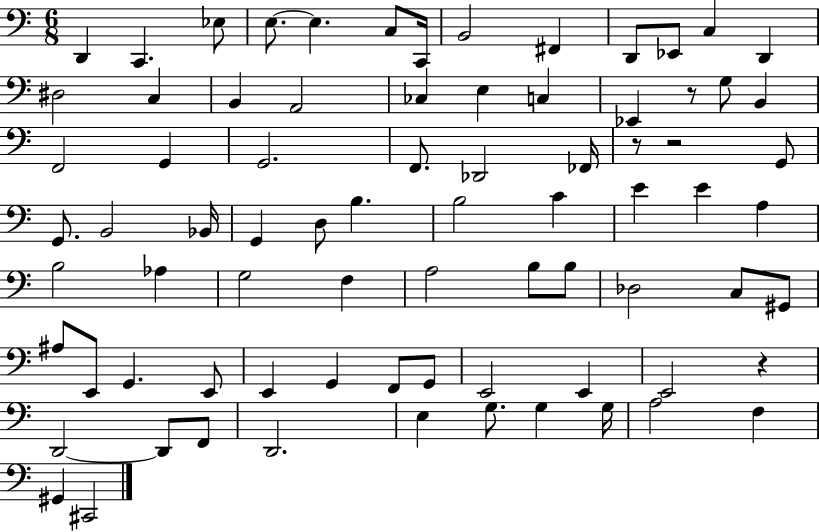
D2/q C2/q. Eb3/e E3/e. E3/q. C3/e C2/s B2/h F#2/q D2/e Eb2/e C3/q D2/q D#3/h C3/q B2/q A2/h Cb3/q E3/q C3/q Eb2/q R/e G3/e B2/q F2/h G2/q G2/h. F2/e. Db2/h Fb2/s R/e R/h G2/e G2/e. B2/h Bb2/s G2/q D3/e B3/q. B3/h C4/q E4/q E4/q A3/q B3/h Ab3/q G3/h F3/q A3/h B3/e B3/e Db3/h C3/e G#2/e A#3/e E2/e G2/q. E2/e E2/q G2/q F2/e G2/e E2/h E2/q E2/h R/q D2/h D2/e F2/e D2/h. E3/q G3/e. G3/q G3/s A3/h F3/q G#2/q C#2/h